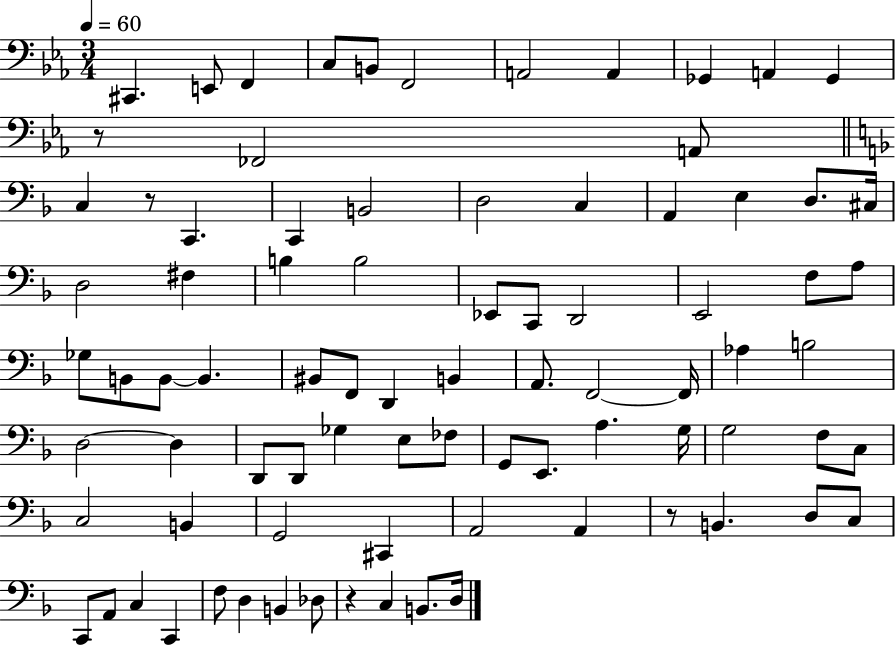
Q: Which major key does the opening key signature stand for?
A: Eb major